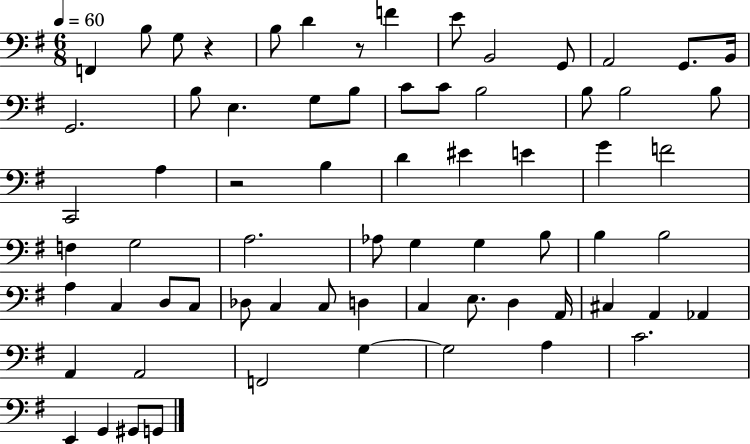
{
  \clef bass
  \numericTimeSignature
  \time 6/8
  \key g \major
  \tempo 4 = 60
  f,4 b8 g8 r4 | b8 d'4 r8 f'4 | e'8 b,2 g,8 | a,2 g,8. b,16 | \break g,2. | b8 e4. g8 b8 | c'8 c'8 b2 | b8 b2 b8 | \break c,2 a4 | r2 b4 | d'4 eis'4 e'4 | g'4 f'2 | \break f4 g2 | a2. | aes8 g4 g4 b8 | b4 b2 | \break a4 c4 d8 c8 | des8 c4 c8 d4 | c4 e8. d4 a,16 | cis4 a,4 aes,4 | \break a,4 a,2 | f,2 g4~ | g2 a4 | c'2. | \break e,4 g,4 gis,8 g,8 | \bar "|."
}